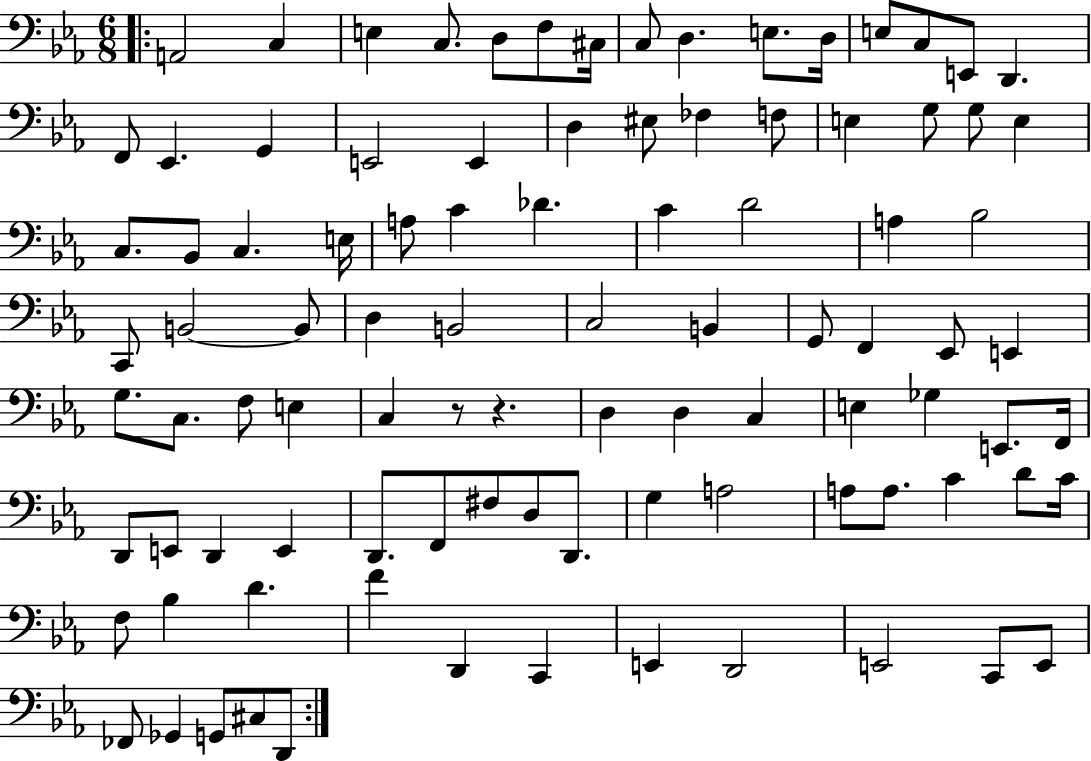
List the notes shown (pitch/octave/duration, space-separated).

A2/h C3/q E3/q C3/e. D3/e F3/e C#3/s C3/e D3/q. E3/e. D3/s E3/e C3/e E2/e D2/q. F2/e Eb2/q. G2/q E2/h E2/q D3/q E#3/e Fb3/q F3/e E3/q G3/e G3/e E3/q C3/e. Bb2/e C3/q. E3/s A3/e C4/q Db4/q. C4/q D4/h A3/q Bb3/h C2/e B2/h B2/e D3/q B2/h C3/h B2/q G2/e F2/q Eb2/e E2/q G3/e. C3/e. F3/e E3/q C3/q R/e R/q. D3/q D3/q C3/q E3/q Gb3/q E2/e. F2/s D2/e E2/e D2/q E2/q D2/e. F2/e F#3/e D3/e D2/e. G3/q A3/h A3/e A3/e. C4/q D4/e C4/s F3/e Bb3/q D4/q. F4/q D2/q C2/q E2/q D2/h E2/h C2/e E2/e Fb2/e Gb2/q G2/e C#3/e D2/e